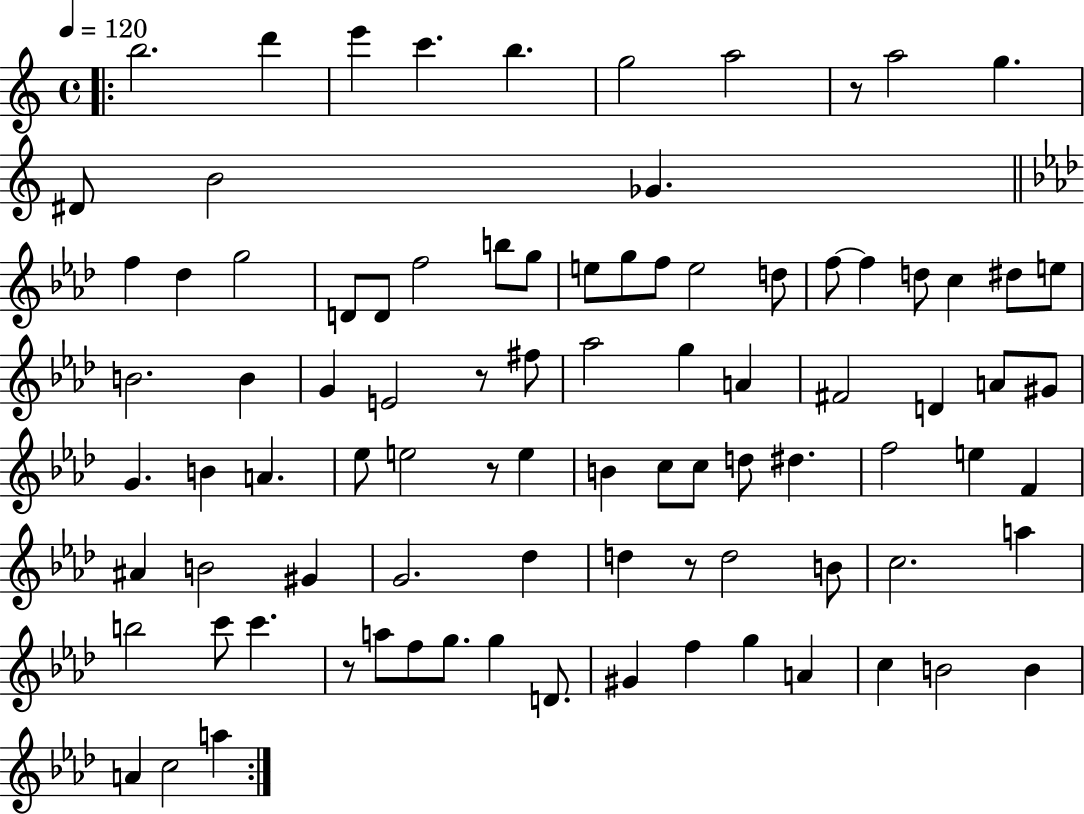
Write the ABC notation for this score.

X:1
T:
M:C
L:1/8
Q:1/4=120
K:C
|: b6 d'2 | e'2 c'3 b3 | g4 a4 | z a4 g3 |
^D B4 _G3 ||
K:Ab
f2 d2 g4 | =D =D f4 =b g | =e g f =e4 =d | f- f2 =d c2 ^d =e |
=B6 =B2 | G2 =E4 z ^f | a4 g2 =A2 | ^F4 =D2 =A ^G |
G3 =B2 =A3 | e =e4 z =e2 | =B2 c c =d ^d3 | f4 =e2 F2 |
^A2 =B4 ^G2 | G6 d2 | =d2 z =d4 =B | c6 =a2 |
=b4 c' c'3 | z =a f g3/2 g2 =D3/2 | ^G2 f2 =g2 =A2 | c2 =B4 =B2 |
=A2 c4 =a2 :|